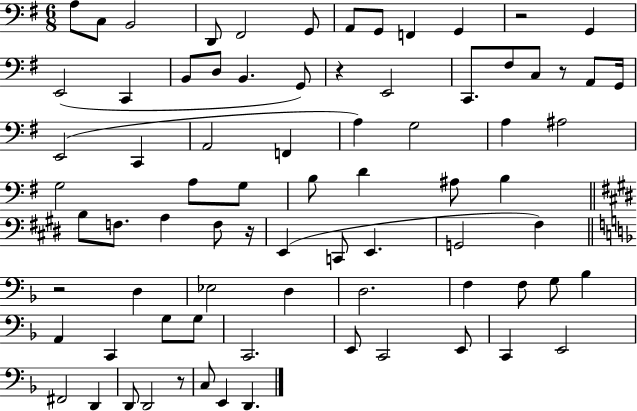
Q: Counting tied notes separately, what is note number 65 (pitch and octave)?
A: E2